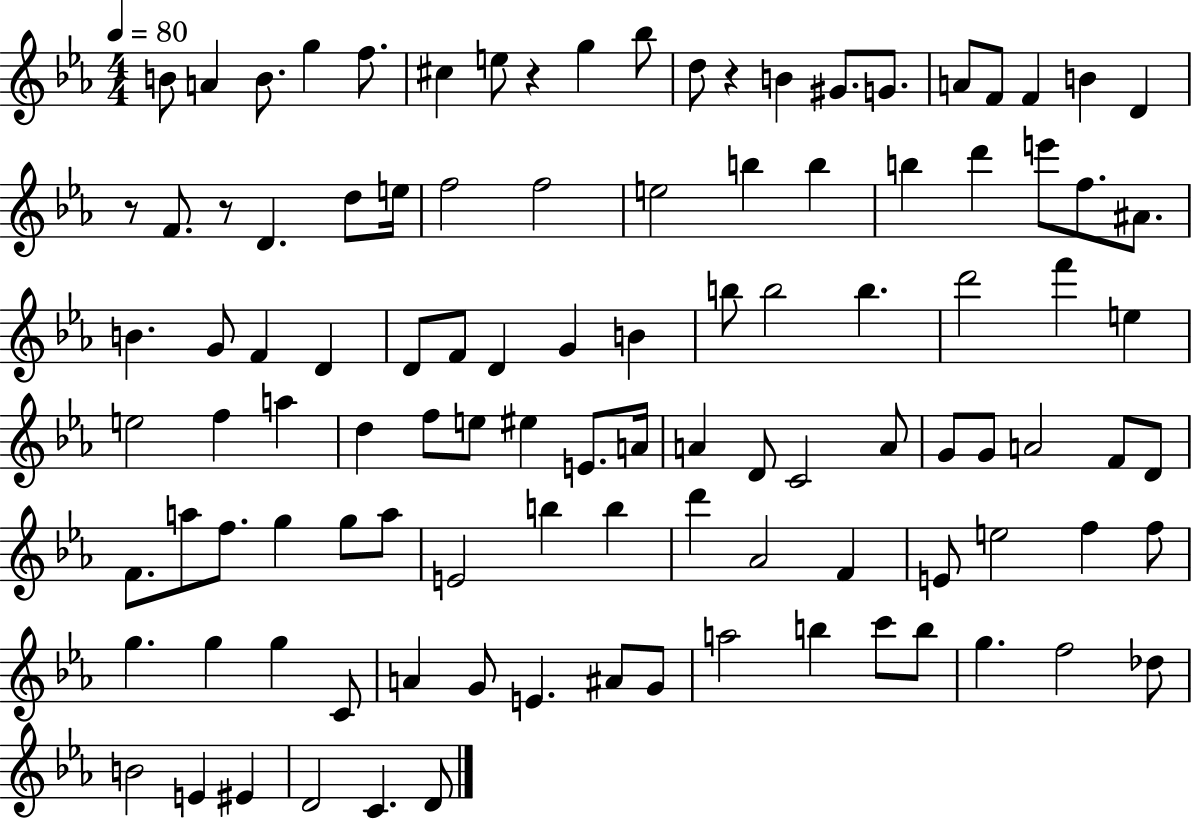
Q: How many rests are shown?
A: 4